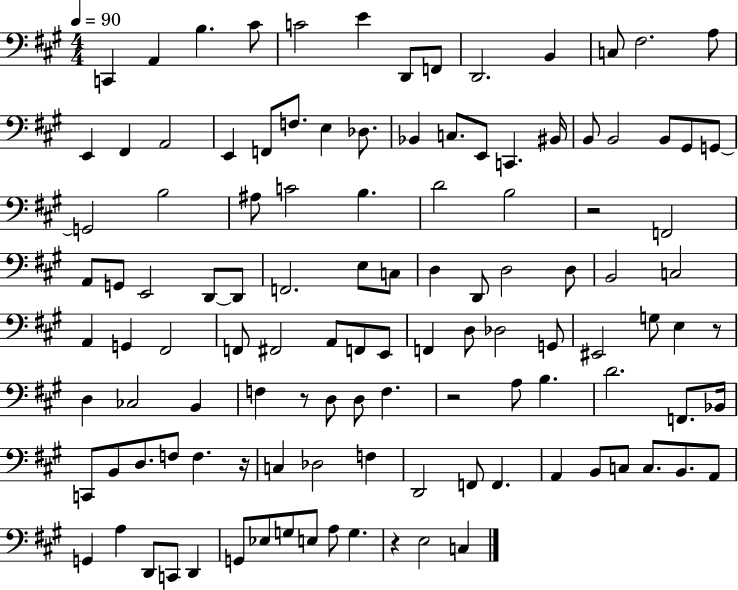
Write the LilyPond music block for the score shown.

{
  \clef bass
  \numericTimeSignature
  \time 4/4
  \key a \major
  \tempo 4 = 90
  c,4 a,4 b4. cis'8 | c'2 e'4 d,8 f,8 | d,2. b,4 | c8 fis2. a8 | \break e,4 fis,4 a,2 | e,4 f,8 f8. e4 des8. | bes,4 c8. e,8 c,4. bis,16 | b,8 b,2 b,8 gis,8 g,8~ | \break g,2 b2 | ais8 c'2 b4. | d'2 b2 | r2 f,2 | \break a,8 g,8 e,2 d,8~ d,8 | f,2. e8 c8 | d4 d,8 d2 d8 | b,2 c2 | \break a,4 g,4 fis,2 | f,8 fis,2 a,8 f,8 e,8 | f,4 d8 des2 g,8 | eis,2 g8 e4 r8 | \break d4 ces2 b,4 | f4 r8 d8 d8 f4. | r2 a8 b4. | d'2. f,8. bes,16 | \break c,8 b,8 d8. f8 f4. r16 | c4 des2 f4 | d,2 f,8 f,4. | a,4 b,8 c8 c8. b,8. a,8 | \break g,4 a4 d,8 c,8 d,4 | g,8 ees8 g8 e8 a8 g4. | r4 e2 c4 | \bar "|."
}